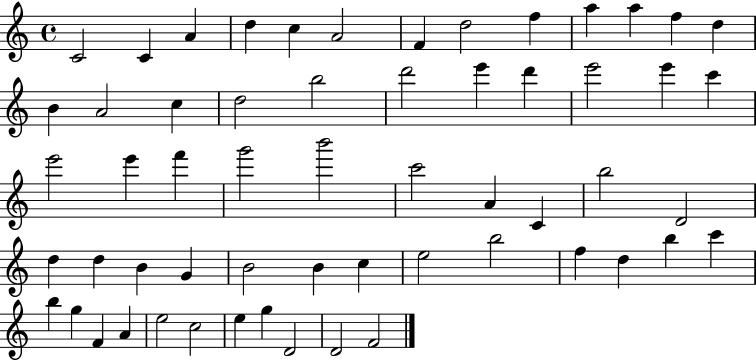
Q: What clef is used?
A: treble